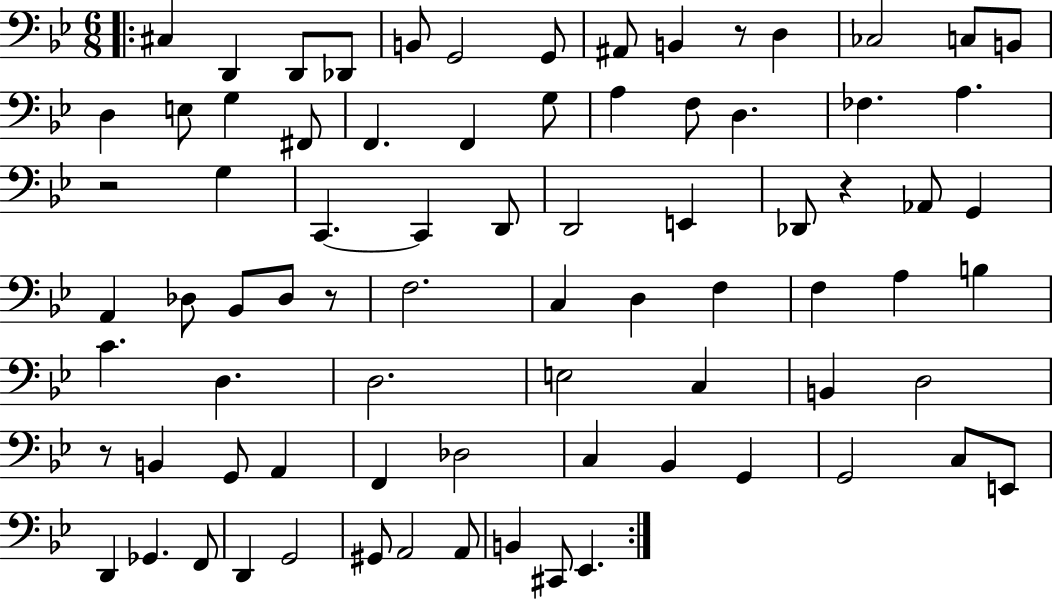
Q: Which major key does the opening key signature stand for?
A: Bb major